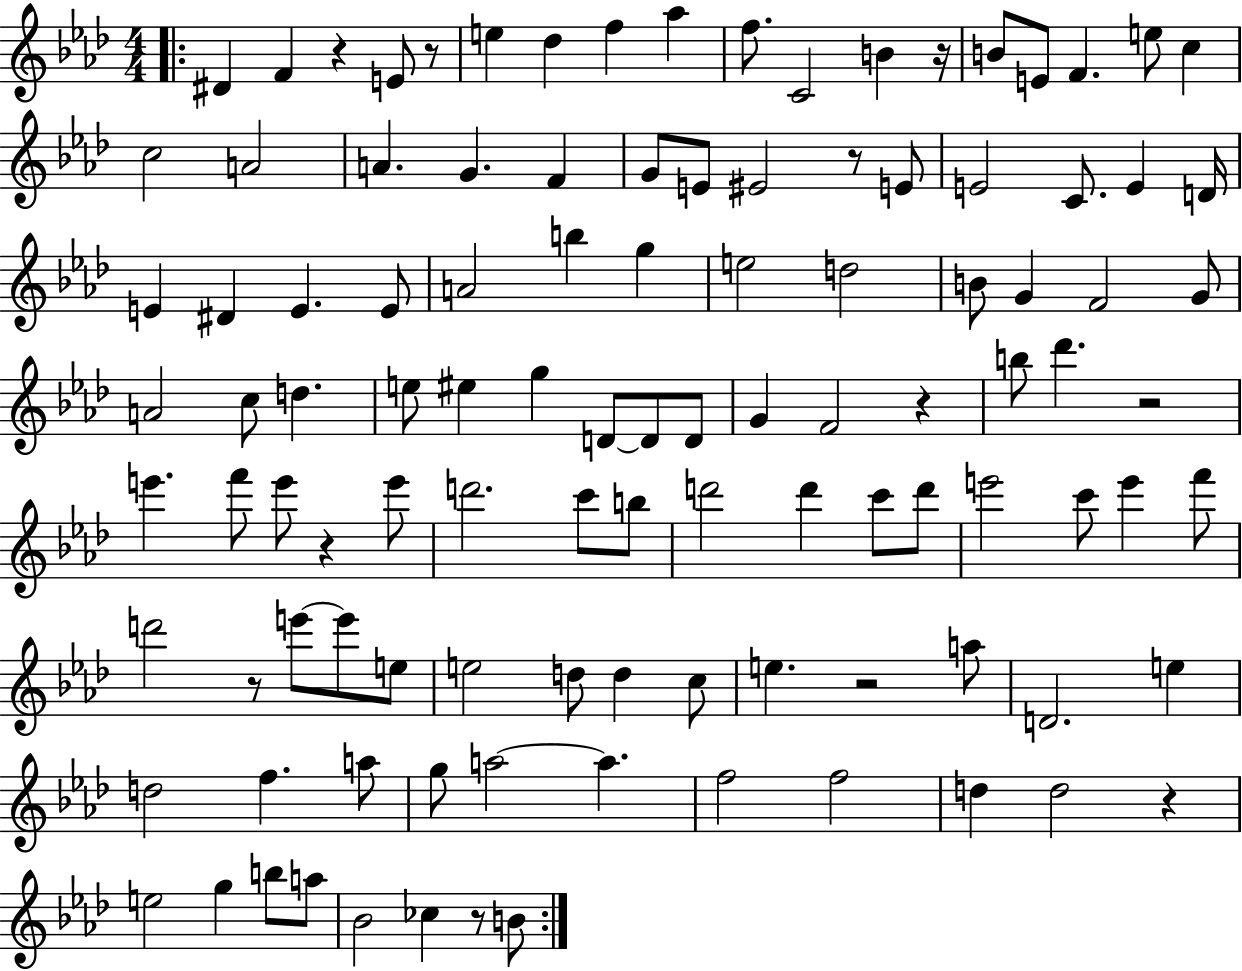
X:1
T:
M:4/4
L:1/8
K:Ab
|: ^D2 F2 z2 =E z | =e2 d2 f2 a2 | f3/2 C4 =B2 z/2 | =B =E F3 =e c2 |
c4 =A4 | =A3 G3 F2 | G =E ^E4 z =E | =E4 C3/2 =E2 =D/2 |
=E2 ^D2 =E3 =E | =A4 =b2 g2 | =e4 =d4 | =B G2 F4 G |
=A4 c =d3 | =e ^e2 g2 =D- =D =D | G2 F4 z2 | =b d'3 z4 |
=e'3 f' =e' z2 =e' | =d'6 c' =b | =d'4 =d'2 c' =d' | =e'4 c' =e'2 f' |
=d'4 z =e'- =e' =e | =e4 =d =d2 c | =e3 z4 =a | =D6 =e2 |
=d4 f3 =a | g =a4- =a3 | f4 f4 | =d2 =d4 z2 |
=e4 g2 =b =a | B4 _c2 z =B :|